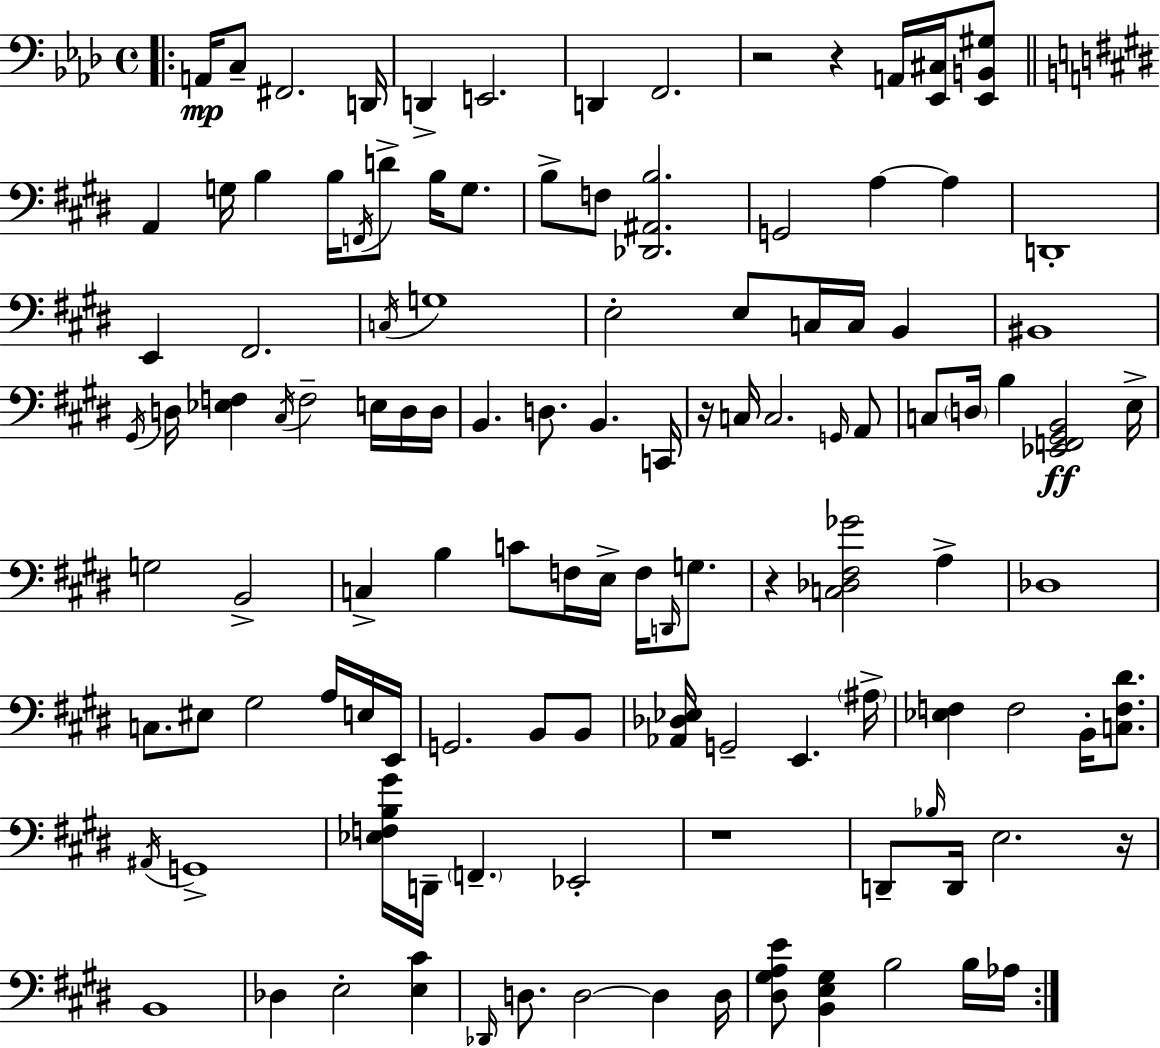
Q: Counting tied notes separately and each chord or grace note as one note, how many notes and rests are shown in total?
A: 117